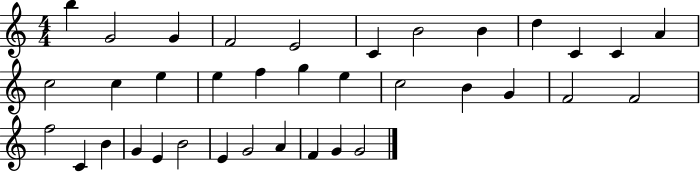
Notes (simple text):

B5/q G4/h G4/q F4/h E4/h C4/q B4/h B4/q D5/q C4/q C4/q A4/q C5/h C5/q E5/q E5/q F5/q G5/q E5/q C5/h B4/q G4/q F4/h F4/h F5/h C4/q B4/q G4/q E4/q B4/h E4/q G4/h A4/q F4/q G4/q G4/h